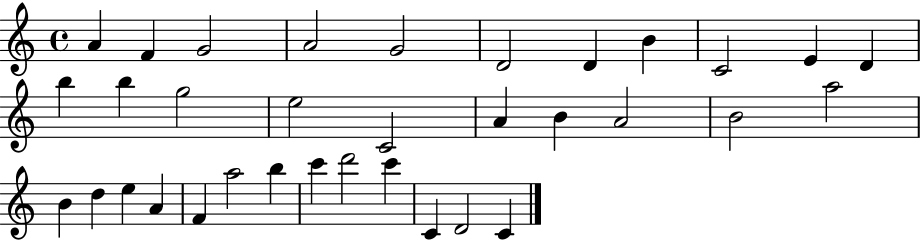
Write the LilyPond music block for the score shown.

{
  \clef treble
  \time 4/4
  \defaultTimeSignature
  \key c \major
  a'4 f'4 g'2 | a'2 g'2 | d'2 d'4 b'4 | c'2 e'4 d'4 | \break b''4 b''4 g''2 | e''2 c'2 | a'4 b'4 a'2 | b'2 a''2 | \break b'4 d''4 e''4 a'4 | f'4 a''2 b''4 | c'''4 d'''2 c'''4 | c'4 d'2 c'4 | \break \bar "|."
}